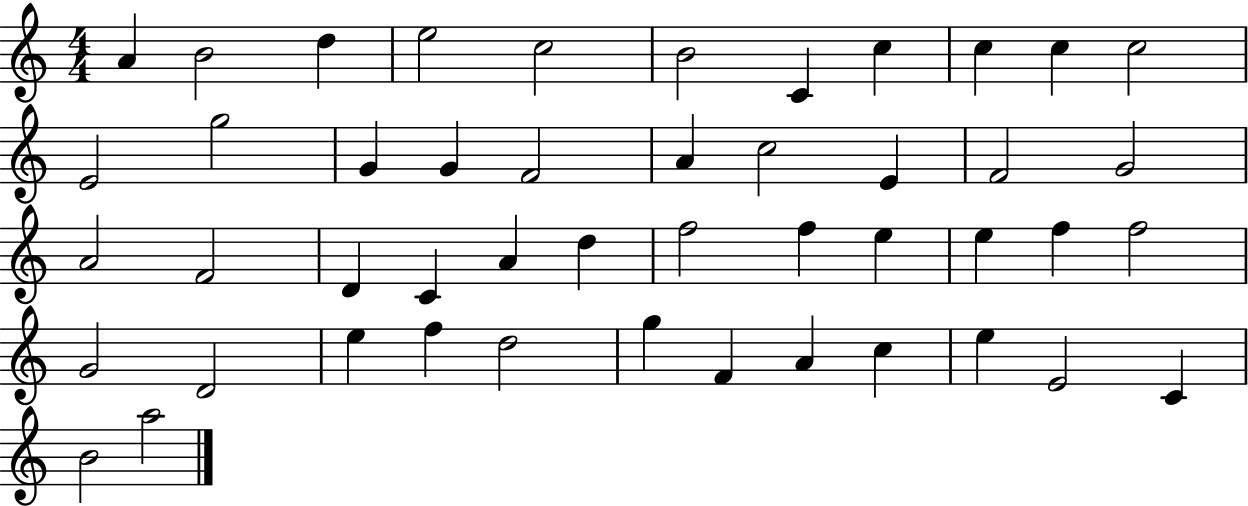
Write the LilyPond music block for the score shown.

{
  \clef treble
  \numericTimeSignature
  \time 4/4
  \key c \major
  a'4 b'2 d''4 | e''2 c''2 | b'2 c'4 c''4 | c''4 c''4 c''2 | \break e'2 g''2 | g'4 g'4 f'2 | a'4 c''2 e'4 | f'2 g'2 | \break a'2 f'2 | d'4 c'4 a'4 d''4 | f''2 f''4 e''4 | e''4 f''4 f''2 | \break g'2 d'2 | e''4 f''4 d''2 | g''4 f'4 a'4 c''4 | e''4 e'2 c'4 | \break b'2 a''2 | \bar "|."
}